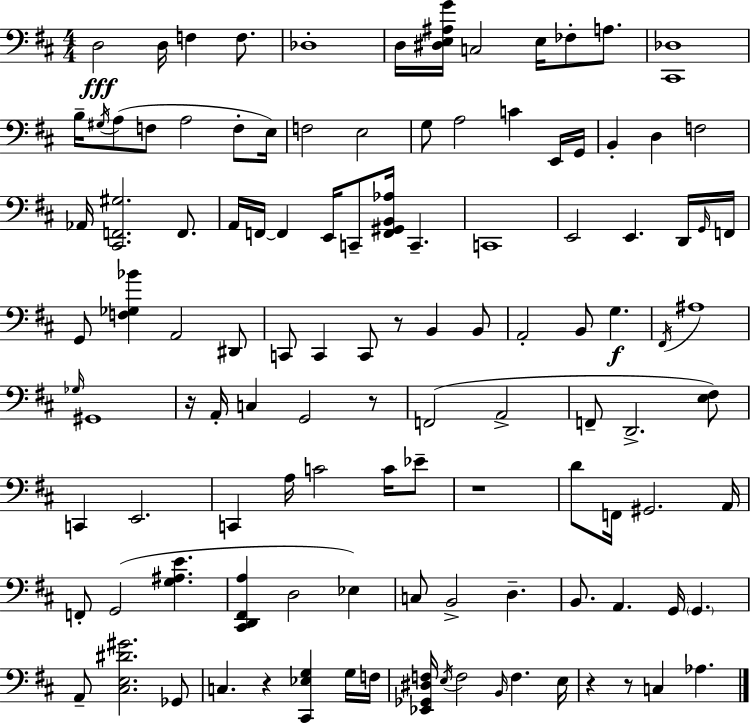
D3/h D3/s F3/q F3/e. Db3/w D3/s [D#3,E3,A#3,G4]/s C3/h E3/s Fb3/e A3/e. [C#2,Db3]/w B3/s {G#3/s} A3/e F3/e A3/h F3/e E3/s F3/h E3/h G3/e A3/h C4/q E2/s G2/s B2/q D3/q F3/h Ab2/s [C#2,F2,G#3]/h. F2/e. A2/s F2/s F2/q E2/s C2/e [F2,G#2,B2,Ab3]/s C2/q. C2/w E2/h E2/q. D2/s {G2/s} F2/s G2/e [F3,Gb3,Bb4]/q A2/h D#2/e C2/e C2/q C2/e R/e B2/q B2/e A2/h B2/e G3/q. {F#2/s} A#3/w {Gb3/s} G#2/w R/s A2/s C3/q G2/h R/e F2/h A2/h F2/e D2/h. [E3,F#3]/e C2/q E2/h. C2/q A3/s C4/h C4/s Eb4/e R/w D4/e F2/s G#2/h. A2/s F2/e G2/h [G3,A#3,E4]/q. [C#2,D2,F#2,A3]/q D3/h Eb3/q C3/e B2/h D3/q. B2/e. A2/q. G2/s G2/q. A2/e [C#3,E3,D#4,G#4]/h. Gb2/e C3/q. R/q [C#2,Eb3,G3]/q G3/s F3/s [Eb2,Gb2,D#3,F3]/s {E3/s} F3/h {B2/s} F3/q. E3/s R/q R/e C3/q Ab3/q.